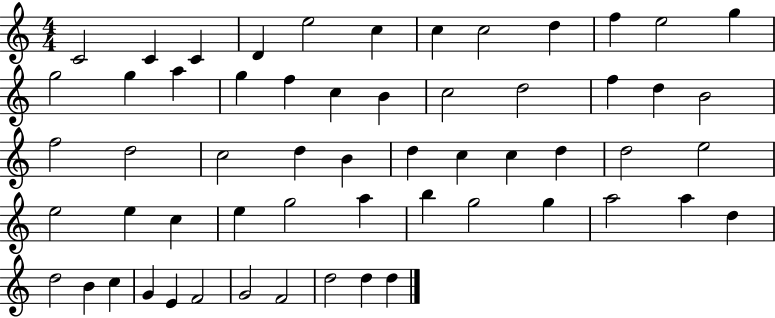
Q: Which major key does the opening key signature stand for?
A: C major